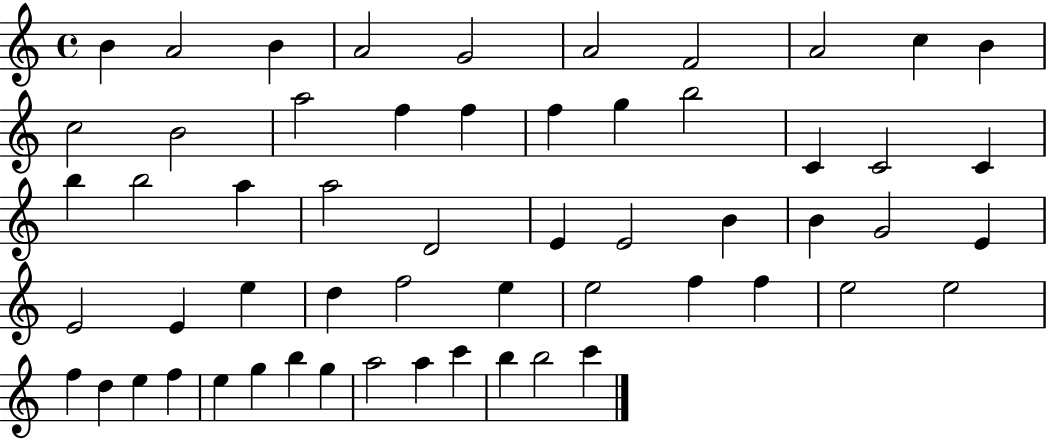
B4/q A4/h B4/q A4/h G4/h A4/h F4/h A4/h C5/q B4/q C5/h B4/h A5/h F5/q F5/q F5/q G5/q B5/h C4/q C4/h C4/q B5/q B5/h A5/q A5/h D4/h E4/q E4/h B4/q B4/q G4/h E4/q E4/h E4/q E5/q D5/q F5/h E5/q E5/h F5/q F5/q E5/h E5/h F5/q D5/q E5/q F5/q E5/q G5/q B5/q G5/q A5/h A5/q C6/q B5/q B5/h C6/q